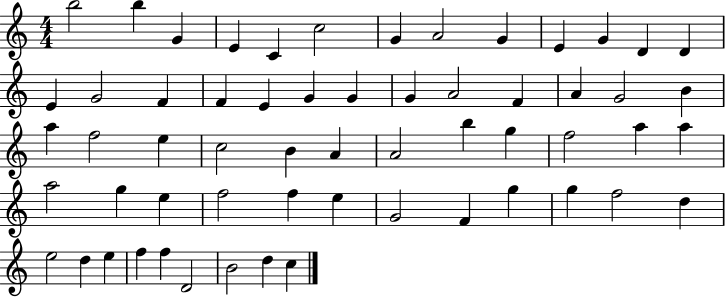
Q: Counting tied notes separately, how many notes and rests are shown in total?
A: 59